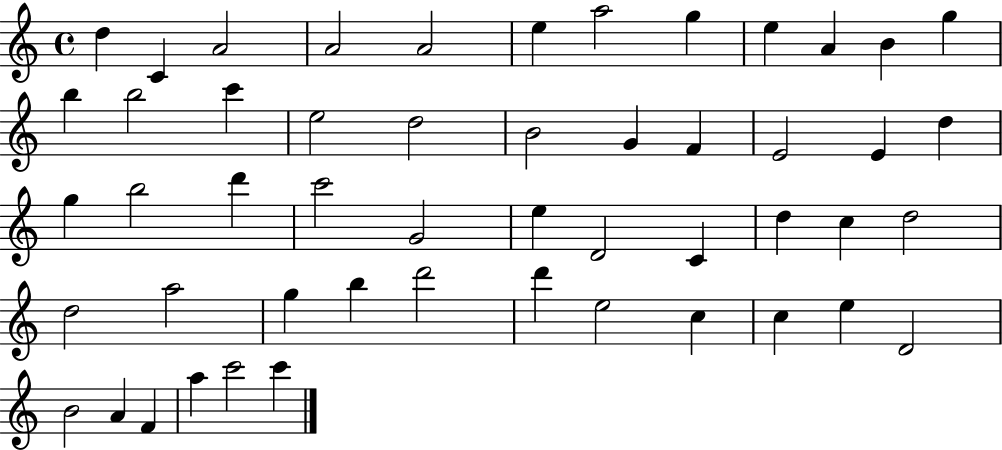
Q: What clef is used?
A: treble